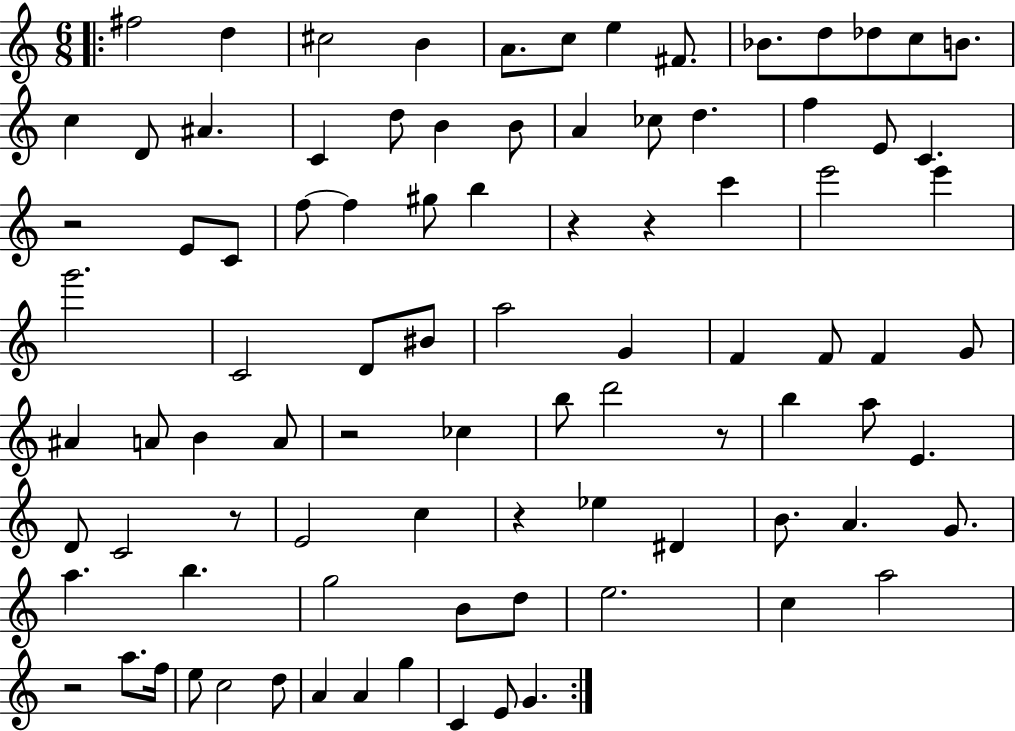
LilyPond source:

{
  \clef treble
  \numericTimeSignature
  \time 6/8
  \key c \major
  \repeat volta 2 { \bar ".|:" fis''2 d''4 | cis''2 b'4 | a'8. c''8 e''4 fis'8. | bes'8. d''8 des''8 c''8 b'8. | \break c''4 d'8 ais'4. | c'4 d''8 b'4 b'8 | a'4 ces''8 d''4. | f''4 e'8 c'4. | \break r2 e'8 c'8 | f''8~ f''4 gis''8 b''4 | r4 r4 c'''4 | e'''2 e'''4 | \break g'''2. | c'2 d'8 bis'8 | a''2 g'4 | f'4 f'8 f'4 g'8 | \break ais'4 a'8 b'4 a'8 | r2 ces''4 | b''8 d'''2 r8 | b''4 a''8 e'4. | \break d'8 c'2 r8 | e'2 c''4 | r4 ees''4 dis'4 | b'8. a'4. g'8. | \break a''4. b''4. | g''2 b'8 d''8 | e''2. | c''4 a''2 | \break r2 a''8. f''16 | e''8 c''2 d''8 | a'4 a'4 g''4 | c'4 e'8 g'4. | \break }
}